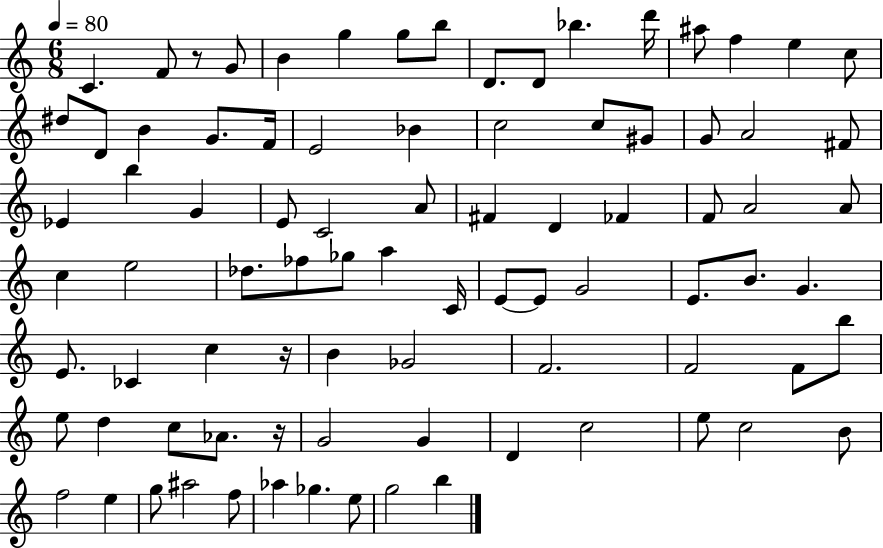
X:1
T:
M:6/8
L:1/8
Q:1/4=80
K:C
C3 F z G | B2 g2 g b | D3/2 D _b3 d'/2 | ^a f2 e2 c |
^d =D B2 G3/2 F/2 | E4 _B2 | c4 c ^G | G A4 ^F |
_E2 b2 G2 | E C4 A | ^F2 D2 _F2 | F A4 A |
c2 e4 | _d3/2 _f _g a2 C/2 | E- E G4 | E3/2 B3/2 G3 |
E3/2 _C2 =c2 z/2 | B2 _G4 | F6 | F4 F b |
e d2 c _A3/2 z/2 | G4 G2 | D2 c4 | e c4 B |
f4 e2 | g ^a4 f | _a2 _g3 e | g4 b2 |]